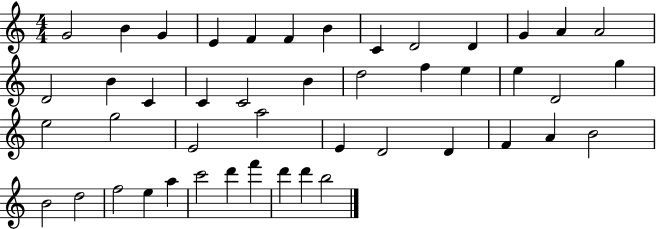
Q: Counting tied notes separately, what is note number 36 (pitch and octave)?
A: B4